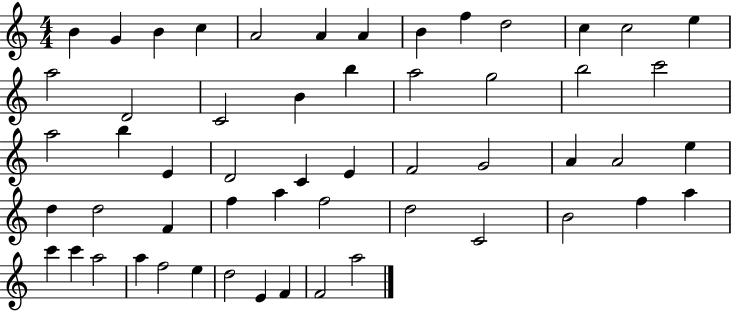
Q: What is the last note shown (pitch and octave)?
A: A5